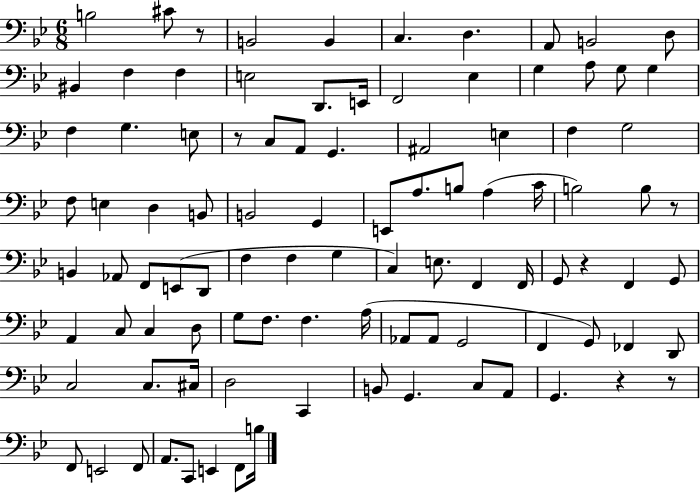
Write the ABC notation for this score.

X:1
T:
M:6/8
L:1/8
K:Bb clef=bass
=B,4 ^C z | =B,,4 =B,,2 | C,3 D,3 | A,, =B,,4 D, |
^B,,2 F,2 F,2 | =E,4 D,,3/2 =E,,/2 | F,,4 E,2 | G,2 A, G, G,2 |
F,2 G,3 =E, | z C, A,, G,,3 | ^A,,4 =E,2 | F,2 G,4 |
F, =E,2 D,2 =B,, | =B,,4 G,,2 | =E,, A,3/2 =B, (A,2 C/2 | =B,4) =B, z |
=B,,2 _A,, F,, (=E,, D,, | F,2 F,2 G,2 | C,2) =E,3/2 F,,2 F,,/2 | G,, z2 F,,2 G,, |
A,,2 C, C,2 D, | G, F,3/2 F,3 (A,/2 | _A,, _A,, G,,4 | F,,2 G,,) _F,,2 D,, |
C,4 C,3/2 ^C,/2 | D,4 C,,2 | =B,, G,,3 C, A,, | G,,3 z2 z |
F,, =E,,4 F,, | A,,3/2 C,, =E,,2 F,, =B,/2 |]